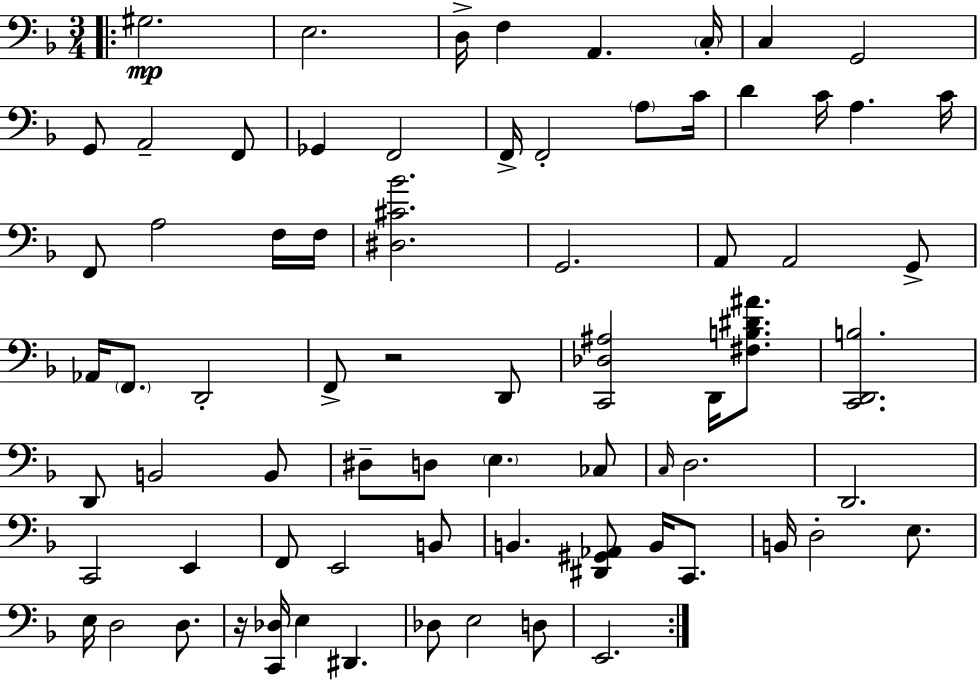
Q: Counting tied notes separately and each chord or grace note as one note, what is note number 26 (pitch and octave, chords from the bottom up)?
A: [D#3,C#4,Bb4]